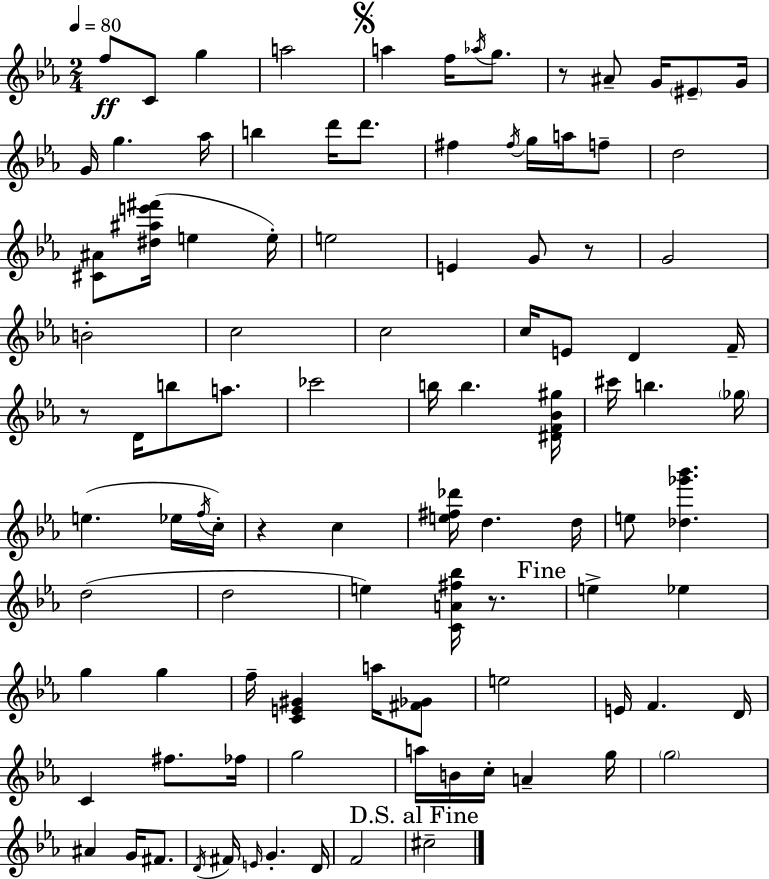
F5/e C4/e G5/q A5/h A5/q F5/s {Ab5/s} G5/e. R/e A#4/e G4/s E#4/e G4/s G4/s G5/q. Ab5/s B5/q D6/s D6/e. F#5/q {F#5/s} G5/s A5/s F5/e D5/h [C#4,A#4]/e [D#5,A#5,E6,F#6]/s E5/q E5/s E5/h E4/q G4/e R/e G4/h B4/h C5/h C5/h C5/s E4/e D4/q F4/s R/e D4/s B5/e A5/e. Cb6/h B5/s B5/q. [D#4,F4,Bb4,G#5]/s C#6/s B5/q. Gb5/s E5/q. Eb5/s {F5/s} C5/s R/q C5/q [E5,F#5,Db6]/s D5/q. D5/s E5/e [Db5,Gb6,Bb6]/q. D5/h D5/h E5/q [C4,A4,F#5,Bb5]/s R/e. E5/q Eb5/q G5/q G5/q F5/s [C4,E4,G#4]/q A5/s [F#4,Gb4]/e E5/h E4/s F4/q. D4/s C4/q F#5/e. Fb5/s G5/h A5/s B4/s C5/s A4/q G5/s G5/h A#4/q G4/s F#4/e. {D4/s} F#4/s {E4/s} G4/q. D4/s F4/h C#5/h